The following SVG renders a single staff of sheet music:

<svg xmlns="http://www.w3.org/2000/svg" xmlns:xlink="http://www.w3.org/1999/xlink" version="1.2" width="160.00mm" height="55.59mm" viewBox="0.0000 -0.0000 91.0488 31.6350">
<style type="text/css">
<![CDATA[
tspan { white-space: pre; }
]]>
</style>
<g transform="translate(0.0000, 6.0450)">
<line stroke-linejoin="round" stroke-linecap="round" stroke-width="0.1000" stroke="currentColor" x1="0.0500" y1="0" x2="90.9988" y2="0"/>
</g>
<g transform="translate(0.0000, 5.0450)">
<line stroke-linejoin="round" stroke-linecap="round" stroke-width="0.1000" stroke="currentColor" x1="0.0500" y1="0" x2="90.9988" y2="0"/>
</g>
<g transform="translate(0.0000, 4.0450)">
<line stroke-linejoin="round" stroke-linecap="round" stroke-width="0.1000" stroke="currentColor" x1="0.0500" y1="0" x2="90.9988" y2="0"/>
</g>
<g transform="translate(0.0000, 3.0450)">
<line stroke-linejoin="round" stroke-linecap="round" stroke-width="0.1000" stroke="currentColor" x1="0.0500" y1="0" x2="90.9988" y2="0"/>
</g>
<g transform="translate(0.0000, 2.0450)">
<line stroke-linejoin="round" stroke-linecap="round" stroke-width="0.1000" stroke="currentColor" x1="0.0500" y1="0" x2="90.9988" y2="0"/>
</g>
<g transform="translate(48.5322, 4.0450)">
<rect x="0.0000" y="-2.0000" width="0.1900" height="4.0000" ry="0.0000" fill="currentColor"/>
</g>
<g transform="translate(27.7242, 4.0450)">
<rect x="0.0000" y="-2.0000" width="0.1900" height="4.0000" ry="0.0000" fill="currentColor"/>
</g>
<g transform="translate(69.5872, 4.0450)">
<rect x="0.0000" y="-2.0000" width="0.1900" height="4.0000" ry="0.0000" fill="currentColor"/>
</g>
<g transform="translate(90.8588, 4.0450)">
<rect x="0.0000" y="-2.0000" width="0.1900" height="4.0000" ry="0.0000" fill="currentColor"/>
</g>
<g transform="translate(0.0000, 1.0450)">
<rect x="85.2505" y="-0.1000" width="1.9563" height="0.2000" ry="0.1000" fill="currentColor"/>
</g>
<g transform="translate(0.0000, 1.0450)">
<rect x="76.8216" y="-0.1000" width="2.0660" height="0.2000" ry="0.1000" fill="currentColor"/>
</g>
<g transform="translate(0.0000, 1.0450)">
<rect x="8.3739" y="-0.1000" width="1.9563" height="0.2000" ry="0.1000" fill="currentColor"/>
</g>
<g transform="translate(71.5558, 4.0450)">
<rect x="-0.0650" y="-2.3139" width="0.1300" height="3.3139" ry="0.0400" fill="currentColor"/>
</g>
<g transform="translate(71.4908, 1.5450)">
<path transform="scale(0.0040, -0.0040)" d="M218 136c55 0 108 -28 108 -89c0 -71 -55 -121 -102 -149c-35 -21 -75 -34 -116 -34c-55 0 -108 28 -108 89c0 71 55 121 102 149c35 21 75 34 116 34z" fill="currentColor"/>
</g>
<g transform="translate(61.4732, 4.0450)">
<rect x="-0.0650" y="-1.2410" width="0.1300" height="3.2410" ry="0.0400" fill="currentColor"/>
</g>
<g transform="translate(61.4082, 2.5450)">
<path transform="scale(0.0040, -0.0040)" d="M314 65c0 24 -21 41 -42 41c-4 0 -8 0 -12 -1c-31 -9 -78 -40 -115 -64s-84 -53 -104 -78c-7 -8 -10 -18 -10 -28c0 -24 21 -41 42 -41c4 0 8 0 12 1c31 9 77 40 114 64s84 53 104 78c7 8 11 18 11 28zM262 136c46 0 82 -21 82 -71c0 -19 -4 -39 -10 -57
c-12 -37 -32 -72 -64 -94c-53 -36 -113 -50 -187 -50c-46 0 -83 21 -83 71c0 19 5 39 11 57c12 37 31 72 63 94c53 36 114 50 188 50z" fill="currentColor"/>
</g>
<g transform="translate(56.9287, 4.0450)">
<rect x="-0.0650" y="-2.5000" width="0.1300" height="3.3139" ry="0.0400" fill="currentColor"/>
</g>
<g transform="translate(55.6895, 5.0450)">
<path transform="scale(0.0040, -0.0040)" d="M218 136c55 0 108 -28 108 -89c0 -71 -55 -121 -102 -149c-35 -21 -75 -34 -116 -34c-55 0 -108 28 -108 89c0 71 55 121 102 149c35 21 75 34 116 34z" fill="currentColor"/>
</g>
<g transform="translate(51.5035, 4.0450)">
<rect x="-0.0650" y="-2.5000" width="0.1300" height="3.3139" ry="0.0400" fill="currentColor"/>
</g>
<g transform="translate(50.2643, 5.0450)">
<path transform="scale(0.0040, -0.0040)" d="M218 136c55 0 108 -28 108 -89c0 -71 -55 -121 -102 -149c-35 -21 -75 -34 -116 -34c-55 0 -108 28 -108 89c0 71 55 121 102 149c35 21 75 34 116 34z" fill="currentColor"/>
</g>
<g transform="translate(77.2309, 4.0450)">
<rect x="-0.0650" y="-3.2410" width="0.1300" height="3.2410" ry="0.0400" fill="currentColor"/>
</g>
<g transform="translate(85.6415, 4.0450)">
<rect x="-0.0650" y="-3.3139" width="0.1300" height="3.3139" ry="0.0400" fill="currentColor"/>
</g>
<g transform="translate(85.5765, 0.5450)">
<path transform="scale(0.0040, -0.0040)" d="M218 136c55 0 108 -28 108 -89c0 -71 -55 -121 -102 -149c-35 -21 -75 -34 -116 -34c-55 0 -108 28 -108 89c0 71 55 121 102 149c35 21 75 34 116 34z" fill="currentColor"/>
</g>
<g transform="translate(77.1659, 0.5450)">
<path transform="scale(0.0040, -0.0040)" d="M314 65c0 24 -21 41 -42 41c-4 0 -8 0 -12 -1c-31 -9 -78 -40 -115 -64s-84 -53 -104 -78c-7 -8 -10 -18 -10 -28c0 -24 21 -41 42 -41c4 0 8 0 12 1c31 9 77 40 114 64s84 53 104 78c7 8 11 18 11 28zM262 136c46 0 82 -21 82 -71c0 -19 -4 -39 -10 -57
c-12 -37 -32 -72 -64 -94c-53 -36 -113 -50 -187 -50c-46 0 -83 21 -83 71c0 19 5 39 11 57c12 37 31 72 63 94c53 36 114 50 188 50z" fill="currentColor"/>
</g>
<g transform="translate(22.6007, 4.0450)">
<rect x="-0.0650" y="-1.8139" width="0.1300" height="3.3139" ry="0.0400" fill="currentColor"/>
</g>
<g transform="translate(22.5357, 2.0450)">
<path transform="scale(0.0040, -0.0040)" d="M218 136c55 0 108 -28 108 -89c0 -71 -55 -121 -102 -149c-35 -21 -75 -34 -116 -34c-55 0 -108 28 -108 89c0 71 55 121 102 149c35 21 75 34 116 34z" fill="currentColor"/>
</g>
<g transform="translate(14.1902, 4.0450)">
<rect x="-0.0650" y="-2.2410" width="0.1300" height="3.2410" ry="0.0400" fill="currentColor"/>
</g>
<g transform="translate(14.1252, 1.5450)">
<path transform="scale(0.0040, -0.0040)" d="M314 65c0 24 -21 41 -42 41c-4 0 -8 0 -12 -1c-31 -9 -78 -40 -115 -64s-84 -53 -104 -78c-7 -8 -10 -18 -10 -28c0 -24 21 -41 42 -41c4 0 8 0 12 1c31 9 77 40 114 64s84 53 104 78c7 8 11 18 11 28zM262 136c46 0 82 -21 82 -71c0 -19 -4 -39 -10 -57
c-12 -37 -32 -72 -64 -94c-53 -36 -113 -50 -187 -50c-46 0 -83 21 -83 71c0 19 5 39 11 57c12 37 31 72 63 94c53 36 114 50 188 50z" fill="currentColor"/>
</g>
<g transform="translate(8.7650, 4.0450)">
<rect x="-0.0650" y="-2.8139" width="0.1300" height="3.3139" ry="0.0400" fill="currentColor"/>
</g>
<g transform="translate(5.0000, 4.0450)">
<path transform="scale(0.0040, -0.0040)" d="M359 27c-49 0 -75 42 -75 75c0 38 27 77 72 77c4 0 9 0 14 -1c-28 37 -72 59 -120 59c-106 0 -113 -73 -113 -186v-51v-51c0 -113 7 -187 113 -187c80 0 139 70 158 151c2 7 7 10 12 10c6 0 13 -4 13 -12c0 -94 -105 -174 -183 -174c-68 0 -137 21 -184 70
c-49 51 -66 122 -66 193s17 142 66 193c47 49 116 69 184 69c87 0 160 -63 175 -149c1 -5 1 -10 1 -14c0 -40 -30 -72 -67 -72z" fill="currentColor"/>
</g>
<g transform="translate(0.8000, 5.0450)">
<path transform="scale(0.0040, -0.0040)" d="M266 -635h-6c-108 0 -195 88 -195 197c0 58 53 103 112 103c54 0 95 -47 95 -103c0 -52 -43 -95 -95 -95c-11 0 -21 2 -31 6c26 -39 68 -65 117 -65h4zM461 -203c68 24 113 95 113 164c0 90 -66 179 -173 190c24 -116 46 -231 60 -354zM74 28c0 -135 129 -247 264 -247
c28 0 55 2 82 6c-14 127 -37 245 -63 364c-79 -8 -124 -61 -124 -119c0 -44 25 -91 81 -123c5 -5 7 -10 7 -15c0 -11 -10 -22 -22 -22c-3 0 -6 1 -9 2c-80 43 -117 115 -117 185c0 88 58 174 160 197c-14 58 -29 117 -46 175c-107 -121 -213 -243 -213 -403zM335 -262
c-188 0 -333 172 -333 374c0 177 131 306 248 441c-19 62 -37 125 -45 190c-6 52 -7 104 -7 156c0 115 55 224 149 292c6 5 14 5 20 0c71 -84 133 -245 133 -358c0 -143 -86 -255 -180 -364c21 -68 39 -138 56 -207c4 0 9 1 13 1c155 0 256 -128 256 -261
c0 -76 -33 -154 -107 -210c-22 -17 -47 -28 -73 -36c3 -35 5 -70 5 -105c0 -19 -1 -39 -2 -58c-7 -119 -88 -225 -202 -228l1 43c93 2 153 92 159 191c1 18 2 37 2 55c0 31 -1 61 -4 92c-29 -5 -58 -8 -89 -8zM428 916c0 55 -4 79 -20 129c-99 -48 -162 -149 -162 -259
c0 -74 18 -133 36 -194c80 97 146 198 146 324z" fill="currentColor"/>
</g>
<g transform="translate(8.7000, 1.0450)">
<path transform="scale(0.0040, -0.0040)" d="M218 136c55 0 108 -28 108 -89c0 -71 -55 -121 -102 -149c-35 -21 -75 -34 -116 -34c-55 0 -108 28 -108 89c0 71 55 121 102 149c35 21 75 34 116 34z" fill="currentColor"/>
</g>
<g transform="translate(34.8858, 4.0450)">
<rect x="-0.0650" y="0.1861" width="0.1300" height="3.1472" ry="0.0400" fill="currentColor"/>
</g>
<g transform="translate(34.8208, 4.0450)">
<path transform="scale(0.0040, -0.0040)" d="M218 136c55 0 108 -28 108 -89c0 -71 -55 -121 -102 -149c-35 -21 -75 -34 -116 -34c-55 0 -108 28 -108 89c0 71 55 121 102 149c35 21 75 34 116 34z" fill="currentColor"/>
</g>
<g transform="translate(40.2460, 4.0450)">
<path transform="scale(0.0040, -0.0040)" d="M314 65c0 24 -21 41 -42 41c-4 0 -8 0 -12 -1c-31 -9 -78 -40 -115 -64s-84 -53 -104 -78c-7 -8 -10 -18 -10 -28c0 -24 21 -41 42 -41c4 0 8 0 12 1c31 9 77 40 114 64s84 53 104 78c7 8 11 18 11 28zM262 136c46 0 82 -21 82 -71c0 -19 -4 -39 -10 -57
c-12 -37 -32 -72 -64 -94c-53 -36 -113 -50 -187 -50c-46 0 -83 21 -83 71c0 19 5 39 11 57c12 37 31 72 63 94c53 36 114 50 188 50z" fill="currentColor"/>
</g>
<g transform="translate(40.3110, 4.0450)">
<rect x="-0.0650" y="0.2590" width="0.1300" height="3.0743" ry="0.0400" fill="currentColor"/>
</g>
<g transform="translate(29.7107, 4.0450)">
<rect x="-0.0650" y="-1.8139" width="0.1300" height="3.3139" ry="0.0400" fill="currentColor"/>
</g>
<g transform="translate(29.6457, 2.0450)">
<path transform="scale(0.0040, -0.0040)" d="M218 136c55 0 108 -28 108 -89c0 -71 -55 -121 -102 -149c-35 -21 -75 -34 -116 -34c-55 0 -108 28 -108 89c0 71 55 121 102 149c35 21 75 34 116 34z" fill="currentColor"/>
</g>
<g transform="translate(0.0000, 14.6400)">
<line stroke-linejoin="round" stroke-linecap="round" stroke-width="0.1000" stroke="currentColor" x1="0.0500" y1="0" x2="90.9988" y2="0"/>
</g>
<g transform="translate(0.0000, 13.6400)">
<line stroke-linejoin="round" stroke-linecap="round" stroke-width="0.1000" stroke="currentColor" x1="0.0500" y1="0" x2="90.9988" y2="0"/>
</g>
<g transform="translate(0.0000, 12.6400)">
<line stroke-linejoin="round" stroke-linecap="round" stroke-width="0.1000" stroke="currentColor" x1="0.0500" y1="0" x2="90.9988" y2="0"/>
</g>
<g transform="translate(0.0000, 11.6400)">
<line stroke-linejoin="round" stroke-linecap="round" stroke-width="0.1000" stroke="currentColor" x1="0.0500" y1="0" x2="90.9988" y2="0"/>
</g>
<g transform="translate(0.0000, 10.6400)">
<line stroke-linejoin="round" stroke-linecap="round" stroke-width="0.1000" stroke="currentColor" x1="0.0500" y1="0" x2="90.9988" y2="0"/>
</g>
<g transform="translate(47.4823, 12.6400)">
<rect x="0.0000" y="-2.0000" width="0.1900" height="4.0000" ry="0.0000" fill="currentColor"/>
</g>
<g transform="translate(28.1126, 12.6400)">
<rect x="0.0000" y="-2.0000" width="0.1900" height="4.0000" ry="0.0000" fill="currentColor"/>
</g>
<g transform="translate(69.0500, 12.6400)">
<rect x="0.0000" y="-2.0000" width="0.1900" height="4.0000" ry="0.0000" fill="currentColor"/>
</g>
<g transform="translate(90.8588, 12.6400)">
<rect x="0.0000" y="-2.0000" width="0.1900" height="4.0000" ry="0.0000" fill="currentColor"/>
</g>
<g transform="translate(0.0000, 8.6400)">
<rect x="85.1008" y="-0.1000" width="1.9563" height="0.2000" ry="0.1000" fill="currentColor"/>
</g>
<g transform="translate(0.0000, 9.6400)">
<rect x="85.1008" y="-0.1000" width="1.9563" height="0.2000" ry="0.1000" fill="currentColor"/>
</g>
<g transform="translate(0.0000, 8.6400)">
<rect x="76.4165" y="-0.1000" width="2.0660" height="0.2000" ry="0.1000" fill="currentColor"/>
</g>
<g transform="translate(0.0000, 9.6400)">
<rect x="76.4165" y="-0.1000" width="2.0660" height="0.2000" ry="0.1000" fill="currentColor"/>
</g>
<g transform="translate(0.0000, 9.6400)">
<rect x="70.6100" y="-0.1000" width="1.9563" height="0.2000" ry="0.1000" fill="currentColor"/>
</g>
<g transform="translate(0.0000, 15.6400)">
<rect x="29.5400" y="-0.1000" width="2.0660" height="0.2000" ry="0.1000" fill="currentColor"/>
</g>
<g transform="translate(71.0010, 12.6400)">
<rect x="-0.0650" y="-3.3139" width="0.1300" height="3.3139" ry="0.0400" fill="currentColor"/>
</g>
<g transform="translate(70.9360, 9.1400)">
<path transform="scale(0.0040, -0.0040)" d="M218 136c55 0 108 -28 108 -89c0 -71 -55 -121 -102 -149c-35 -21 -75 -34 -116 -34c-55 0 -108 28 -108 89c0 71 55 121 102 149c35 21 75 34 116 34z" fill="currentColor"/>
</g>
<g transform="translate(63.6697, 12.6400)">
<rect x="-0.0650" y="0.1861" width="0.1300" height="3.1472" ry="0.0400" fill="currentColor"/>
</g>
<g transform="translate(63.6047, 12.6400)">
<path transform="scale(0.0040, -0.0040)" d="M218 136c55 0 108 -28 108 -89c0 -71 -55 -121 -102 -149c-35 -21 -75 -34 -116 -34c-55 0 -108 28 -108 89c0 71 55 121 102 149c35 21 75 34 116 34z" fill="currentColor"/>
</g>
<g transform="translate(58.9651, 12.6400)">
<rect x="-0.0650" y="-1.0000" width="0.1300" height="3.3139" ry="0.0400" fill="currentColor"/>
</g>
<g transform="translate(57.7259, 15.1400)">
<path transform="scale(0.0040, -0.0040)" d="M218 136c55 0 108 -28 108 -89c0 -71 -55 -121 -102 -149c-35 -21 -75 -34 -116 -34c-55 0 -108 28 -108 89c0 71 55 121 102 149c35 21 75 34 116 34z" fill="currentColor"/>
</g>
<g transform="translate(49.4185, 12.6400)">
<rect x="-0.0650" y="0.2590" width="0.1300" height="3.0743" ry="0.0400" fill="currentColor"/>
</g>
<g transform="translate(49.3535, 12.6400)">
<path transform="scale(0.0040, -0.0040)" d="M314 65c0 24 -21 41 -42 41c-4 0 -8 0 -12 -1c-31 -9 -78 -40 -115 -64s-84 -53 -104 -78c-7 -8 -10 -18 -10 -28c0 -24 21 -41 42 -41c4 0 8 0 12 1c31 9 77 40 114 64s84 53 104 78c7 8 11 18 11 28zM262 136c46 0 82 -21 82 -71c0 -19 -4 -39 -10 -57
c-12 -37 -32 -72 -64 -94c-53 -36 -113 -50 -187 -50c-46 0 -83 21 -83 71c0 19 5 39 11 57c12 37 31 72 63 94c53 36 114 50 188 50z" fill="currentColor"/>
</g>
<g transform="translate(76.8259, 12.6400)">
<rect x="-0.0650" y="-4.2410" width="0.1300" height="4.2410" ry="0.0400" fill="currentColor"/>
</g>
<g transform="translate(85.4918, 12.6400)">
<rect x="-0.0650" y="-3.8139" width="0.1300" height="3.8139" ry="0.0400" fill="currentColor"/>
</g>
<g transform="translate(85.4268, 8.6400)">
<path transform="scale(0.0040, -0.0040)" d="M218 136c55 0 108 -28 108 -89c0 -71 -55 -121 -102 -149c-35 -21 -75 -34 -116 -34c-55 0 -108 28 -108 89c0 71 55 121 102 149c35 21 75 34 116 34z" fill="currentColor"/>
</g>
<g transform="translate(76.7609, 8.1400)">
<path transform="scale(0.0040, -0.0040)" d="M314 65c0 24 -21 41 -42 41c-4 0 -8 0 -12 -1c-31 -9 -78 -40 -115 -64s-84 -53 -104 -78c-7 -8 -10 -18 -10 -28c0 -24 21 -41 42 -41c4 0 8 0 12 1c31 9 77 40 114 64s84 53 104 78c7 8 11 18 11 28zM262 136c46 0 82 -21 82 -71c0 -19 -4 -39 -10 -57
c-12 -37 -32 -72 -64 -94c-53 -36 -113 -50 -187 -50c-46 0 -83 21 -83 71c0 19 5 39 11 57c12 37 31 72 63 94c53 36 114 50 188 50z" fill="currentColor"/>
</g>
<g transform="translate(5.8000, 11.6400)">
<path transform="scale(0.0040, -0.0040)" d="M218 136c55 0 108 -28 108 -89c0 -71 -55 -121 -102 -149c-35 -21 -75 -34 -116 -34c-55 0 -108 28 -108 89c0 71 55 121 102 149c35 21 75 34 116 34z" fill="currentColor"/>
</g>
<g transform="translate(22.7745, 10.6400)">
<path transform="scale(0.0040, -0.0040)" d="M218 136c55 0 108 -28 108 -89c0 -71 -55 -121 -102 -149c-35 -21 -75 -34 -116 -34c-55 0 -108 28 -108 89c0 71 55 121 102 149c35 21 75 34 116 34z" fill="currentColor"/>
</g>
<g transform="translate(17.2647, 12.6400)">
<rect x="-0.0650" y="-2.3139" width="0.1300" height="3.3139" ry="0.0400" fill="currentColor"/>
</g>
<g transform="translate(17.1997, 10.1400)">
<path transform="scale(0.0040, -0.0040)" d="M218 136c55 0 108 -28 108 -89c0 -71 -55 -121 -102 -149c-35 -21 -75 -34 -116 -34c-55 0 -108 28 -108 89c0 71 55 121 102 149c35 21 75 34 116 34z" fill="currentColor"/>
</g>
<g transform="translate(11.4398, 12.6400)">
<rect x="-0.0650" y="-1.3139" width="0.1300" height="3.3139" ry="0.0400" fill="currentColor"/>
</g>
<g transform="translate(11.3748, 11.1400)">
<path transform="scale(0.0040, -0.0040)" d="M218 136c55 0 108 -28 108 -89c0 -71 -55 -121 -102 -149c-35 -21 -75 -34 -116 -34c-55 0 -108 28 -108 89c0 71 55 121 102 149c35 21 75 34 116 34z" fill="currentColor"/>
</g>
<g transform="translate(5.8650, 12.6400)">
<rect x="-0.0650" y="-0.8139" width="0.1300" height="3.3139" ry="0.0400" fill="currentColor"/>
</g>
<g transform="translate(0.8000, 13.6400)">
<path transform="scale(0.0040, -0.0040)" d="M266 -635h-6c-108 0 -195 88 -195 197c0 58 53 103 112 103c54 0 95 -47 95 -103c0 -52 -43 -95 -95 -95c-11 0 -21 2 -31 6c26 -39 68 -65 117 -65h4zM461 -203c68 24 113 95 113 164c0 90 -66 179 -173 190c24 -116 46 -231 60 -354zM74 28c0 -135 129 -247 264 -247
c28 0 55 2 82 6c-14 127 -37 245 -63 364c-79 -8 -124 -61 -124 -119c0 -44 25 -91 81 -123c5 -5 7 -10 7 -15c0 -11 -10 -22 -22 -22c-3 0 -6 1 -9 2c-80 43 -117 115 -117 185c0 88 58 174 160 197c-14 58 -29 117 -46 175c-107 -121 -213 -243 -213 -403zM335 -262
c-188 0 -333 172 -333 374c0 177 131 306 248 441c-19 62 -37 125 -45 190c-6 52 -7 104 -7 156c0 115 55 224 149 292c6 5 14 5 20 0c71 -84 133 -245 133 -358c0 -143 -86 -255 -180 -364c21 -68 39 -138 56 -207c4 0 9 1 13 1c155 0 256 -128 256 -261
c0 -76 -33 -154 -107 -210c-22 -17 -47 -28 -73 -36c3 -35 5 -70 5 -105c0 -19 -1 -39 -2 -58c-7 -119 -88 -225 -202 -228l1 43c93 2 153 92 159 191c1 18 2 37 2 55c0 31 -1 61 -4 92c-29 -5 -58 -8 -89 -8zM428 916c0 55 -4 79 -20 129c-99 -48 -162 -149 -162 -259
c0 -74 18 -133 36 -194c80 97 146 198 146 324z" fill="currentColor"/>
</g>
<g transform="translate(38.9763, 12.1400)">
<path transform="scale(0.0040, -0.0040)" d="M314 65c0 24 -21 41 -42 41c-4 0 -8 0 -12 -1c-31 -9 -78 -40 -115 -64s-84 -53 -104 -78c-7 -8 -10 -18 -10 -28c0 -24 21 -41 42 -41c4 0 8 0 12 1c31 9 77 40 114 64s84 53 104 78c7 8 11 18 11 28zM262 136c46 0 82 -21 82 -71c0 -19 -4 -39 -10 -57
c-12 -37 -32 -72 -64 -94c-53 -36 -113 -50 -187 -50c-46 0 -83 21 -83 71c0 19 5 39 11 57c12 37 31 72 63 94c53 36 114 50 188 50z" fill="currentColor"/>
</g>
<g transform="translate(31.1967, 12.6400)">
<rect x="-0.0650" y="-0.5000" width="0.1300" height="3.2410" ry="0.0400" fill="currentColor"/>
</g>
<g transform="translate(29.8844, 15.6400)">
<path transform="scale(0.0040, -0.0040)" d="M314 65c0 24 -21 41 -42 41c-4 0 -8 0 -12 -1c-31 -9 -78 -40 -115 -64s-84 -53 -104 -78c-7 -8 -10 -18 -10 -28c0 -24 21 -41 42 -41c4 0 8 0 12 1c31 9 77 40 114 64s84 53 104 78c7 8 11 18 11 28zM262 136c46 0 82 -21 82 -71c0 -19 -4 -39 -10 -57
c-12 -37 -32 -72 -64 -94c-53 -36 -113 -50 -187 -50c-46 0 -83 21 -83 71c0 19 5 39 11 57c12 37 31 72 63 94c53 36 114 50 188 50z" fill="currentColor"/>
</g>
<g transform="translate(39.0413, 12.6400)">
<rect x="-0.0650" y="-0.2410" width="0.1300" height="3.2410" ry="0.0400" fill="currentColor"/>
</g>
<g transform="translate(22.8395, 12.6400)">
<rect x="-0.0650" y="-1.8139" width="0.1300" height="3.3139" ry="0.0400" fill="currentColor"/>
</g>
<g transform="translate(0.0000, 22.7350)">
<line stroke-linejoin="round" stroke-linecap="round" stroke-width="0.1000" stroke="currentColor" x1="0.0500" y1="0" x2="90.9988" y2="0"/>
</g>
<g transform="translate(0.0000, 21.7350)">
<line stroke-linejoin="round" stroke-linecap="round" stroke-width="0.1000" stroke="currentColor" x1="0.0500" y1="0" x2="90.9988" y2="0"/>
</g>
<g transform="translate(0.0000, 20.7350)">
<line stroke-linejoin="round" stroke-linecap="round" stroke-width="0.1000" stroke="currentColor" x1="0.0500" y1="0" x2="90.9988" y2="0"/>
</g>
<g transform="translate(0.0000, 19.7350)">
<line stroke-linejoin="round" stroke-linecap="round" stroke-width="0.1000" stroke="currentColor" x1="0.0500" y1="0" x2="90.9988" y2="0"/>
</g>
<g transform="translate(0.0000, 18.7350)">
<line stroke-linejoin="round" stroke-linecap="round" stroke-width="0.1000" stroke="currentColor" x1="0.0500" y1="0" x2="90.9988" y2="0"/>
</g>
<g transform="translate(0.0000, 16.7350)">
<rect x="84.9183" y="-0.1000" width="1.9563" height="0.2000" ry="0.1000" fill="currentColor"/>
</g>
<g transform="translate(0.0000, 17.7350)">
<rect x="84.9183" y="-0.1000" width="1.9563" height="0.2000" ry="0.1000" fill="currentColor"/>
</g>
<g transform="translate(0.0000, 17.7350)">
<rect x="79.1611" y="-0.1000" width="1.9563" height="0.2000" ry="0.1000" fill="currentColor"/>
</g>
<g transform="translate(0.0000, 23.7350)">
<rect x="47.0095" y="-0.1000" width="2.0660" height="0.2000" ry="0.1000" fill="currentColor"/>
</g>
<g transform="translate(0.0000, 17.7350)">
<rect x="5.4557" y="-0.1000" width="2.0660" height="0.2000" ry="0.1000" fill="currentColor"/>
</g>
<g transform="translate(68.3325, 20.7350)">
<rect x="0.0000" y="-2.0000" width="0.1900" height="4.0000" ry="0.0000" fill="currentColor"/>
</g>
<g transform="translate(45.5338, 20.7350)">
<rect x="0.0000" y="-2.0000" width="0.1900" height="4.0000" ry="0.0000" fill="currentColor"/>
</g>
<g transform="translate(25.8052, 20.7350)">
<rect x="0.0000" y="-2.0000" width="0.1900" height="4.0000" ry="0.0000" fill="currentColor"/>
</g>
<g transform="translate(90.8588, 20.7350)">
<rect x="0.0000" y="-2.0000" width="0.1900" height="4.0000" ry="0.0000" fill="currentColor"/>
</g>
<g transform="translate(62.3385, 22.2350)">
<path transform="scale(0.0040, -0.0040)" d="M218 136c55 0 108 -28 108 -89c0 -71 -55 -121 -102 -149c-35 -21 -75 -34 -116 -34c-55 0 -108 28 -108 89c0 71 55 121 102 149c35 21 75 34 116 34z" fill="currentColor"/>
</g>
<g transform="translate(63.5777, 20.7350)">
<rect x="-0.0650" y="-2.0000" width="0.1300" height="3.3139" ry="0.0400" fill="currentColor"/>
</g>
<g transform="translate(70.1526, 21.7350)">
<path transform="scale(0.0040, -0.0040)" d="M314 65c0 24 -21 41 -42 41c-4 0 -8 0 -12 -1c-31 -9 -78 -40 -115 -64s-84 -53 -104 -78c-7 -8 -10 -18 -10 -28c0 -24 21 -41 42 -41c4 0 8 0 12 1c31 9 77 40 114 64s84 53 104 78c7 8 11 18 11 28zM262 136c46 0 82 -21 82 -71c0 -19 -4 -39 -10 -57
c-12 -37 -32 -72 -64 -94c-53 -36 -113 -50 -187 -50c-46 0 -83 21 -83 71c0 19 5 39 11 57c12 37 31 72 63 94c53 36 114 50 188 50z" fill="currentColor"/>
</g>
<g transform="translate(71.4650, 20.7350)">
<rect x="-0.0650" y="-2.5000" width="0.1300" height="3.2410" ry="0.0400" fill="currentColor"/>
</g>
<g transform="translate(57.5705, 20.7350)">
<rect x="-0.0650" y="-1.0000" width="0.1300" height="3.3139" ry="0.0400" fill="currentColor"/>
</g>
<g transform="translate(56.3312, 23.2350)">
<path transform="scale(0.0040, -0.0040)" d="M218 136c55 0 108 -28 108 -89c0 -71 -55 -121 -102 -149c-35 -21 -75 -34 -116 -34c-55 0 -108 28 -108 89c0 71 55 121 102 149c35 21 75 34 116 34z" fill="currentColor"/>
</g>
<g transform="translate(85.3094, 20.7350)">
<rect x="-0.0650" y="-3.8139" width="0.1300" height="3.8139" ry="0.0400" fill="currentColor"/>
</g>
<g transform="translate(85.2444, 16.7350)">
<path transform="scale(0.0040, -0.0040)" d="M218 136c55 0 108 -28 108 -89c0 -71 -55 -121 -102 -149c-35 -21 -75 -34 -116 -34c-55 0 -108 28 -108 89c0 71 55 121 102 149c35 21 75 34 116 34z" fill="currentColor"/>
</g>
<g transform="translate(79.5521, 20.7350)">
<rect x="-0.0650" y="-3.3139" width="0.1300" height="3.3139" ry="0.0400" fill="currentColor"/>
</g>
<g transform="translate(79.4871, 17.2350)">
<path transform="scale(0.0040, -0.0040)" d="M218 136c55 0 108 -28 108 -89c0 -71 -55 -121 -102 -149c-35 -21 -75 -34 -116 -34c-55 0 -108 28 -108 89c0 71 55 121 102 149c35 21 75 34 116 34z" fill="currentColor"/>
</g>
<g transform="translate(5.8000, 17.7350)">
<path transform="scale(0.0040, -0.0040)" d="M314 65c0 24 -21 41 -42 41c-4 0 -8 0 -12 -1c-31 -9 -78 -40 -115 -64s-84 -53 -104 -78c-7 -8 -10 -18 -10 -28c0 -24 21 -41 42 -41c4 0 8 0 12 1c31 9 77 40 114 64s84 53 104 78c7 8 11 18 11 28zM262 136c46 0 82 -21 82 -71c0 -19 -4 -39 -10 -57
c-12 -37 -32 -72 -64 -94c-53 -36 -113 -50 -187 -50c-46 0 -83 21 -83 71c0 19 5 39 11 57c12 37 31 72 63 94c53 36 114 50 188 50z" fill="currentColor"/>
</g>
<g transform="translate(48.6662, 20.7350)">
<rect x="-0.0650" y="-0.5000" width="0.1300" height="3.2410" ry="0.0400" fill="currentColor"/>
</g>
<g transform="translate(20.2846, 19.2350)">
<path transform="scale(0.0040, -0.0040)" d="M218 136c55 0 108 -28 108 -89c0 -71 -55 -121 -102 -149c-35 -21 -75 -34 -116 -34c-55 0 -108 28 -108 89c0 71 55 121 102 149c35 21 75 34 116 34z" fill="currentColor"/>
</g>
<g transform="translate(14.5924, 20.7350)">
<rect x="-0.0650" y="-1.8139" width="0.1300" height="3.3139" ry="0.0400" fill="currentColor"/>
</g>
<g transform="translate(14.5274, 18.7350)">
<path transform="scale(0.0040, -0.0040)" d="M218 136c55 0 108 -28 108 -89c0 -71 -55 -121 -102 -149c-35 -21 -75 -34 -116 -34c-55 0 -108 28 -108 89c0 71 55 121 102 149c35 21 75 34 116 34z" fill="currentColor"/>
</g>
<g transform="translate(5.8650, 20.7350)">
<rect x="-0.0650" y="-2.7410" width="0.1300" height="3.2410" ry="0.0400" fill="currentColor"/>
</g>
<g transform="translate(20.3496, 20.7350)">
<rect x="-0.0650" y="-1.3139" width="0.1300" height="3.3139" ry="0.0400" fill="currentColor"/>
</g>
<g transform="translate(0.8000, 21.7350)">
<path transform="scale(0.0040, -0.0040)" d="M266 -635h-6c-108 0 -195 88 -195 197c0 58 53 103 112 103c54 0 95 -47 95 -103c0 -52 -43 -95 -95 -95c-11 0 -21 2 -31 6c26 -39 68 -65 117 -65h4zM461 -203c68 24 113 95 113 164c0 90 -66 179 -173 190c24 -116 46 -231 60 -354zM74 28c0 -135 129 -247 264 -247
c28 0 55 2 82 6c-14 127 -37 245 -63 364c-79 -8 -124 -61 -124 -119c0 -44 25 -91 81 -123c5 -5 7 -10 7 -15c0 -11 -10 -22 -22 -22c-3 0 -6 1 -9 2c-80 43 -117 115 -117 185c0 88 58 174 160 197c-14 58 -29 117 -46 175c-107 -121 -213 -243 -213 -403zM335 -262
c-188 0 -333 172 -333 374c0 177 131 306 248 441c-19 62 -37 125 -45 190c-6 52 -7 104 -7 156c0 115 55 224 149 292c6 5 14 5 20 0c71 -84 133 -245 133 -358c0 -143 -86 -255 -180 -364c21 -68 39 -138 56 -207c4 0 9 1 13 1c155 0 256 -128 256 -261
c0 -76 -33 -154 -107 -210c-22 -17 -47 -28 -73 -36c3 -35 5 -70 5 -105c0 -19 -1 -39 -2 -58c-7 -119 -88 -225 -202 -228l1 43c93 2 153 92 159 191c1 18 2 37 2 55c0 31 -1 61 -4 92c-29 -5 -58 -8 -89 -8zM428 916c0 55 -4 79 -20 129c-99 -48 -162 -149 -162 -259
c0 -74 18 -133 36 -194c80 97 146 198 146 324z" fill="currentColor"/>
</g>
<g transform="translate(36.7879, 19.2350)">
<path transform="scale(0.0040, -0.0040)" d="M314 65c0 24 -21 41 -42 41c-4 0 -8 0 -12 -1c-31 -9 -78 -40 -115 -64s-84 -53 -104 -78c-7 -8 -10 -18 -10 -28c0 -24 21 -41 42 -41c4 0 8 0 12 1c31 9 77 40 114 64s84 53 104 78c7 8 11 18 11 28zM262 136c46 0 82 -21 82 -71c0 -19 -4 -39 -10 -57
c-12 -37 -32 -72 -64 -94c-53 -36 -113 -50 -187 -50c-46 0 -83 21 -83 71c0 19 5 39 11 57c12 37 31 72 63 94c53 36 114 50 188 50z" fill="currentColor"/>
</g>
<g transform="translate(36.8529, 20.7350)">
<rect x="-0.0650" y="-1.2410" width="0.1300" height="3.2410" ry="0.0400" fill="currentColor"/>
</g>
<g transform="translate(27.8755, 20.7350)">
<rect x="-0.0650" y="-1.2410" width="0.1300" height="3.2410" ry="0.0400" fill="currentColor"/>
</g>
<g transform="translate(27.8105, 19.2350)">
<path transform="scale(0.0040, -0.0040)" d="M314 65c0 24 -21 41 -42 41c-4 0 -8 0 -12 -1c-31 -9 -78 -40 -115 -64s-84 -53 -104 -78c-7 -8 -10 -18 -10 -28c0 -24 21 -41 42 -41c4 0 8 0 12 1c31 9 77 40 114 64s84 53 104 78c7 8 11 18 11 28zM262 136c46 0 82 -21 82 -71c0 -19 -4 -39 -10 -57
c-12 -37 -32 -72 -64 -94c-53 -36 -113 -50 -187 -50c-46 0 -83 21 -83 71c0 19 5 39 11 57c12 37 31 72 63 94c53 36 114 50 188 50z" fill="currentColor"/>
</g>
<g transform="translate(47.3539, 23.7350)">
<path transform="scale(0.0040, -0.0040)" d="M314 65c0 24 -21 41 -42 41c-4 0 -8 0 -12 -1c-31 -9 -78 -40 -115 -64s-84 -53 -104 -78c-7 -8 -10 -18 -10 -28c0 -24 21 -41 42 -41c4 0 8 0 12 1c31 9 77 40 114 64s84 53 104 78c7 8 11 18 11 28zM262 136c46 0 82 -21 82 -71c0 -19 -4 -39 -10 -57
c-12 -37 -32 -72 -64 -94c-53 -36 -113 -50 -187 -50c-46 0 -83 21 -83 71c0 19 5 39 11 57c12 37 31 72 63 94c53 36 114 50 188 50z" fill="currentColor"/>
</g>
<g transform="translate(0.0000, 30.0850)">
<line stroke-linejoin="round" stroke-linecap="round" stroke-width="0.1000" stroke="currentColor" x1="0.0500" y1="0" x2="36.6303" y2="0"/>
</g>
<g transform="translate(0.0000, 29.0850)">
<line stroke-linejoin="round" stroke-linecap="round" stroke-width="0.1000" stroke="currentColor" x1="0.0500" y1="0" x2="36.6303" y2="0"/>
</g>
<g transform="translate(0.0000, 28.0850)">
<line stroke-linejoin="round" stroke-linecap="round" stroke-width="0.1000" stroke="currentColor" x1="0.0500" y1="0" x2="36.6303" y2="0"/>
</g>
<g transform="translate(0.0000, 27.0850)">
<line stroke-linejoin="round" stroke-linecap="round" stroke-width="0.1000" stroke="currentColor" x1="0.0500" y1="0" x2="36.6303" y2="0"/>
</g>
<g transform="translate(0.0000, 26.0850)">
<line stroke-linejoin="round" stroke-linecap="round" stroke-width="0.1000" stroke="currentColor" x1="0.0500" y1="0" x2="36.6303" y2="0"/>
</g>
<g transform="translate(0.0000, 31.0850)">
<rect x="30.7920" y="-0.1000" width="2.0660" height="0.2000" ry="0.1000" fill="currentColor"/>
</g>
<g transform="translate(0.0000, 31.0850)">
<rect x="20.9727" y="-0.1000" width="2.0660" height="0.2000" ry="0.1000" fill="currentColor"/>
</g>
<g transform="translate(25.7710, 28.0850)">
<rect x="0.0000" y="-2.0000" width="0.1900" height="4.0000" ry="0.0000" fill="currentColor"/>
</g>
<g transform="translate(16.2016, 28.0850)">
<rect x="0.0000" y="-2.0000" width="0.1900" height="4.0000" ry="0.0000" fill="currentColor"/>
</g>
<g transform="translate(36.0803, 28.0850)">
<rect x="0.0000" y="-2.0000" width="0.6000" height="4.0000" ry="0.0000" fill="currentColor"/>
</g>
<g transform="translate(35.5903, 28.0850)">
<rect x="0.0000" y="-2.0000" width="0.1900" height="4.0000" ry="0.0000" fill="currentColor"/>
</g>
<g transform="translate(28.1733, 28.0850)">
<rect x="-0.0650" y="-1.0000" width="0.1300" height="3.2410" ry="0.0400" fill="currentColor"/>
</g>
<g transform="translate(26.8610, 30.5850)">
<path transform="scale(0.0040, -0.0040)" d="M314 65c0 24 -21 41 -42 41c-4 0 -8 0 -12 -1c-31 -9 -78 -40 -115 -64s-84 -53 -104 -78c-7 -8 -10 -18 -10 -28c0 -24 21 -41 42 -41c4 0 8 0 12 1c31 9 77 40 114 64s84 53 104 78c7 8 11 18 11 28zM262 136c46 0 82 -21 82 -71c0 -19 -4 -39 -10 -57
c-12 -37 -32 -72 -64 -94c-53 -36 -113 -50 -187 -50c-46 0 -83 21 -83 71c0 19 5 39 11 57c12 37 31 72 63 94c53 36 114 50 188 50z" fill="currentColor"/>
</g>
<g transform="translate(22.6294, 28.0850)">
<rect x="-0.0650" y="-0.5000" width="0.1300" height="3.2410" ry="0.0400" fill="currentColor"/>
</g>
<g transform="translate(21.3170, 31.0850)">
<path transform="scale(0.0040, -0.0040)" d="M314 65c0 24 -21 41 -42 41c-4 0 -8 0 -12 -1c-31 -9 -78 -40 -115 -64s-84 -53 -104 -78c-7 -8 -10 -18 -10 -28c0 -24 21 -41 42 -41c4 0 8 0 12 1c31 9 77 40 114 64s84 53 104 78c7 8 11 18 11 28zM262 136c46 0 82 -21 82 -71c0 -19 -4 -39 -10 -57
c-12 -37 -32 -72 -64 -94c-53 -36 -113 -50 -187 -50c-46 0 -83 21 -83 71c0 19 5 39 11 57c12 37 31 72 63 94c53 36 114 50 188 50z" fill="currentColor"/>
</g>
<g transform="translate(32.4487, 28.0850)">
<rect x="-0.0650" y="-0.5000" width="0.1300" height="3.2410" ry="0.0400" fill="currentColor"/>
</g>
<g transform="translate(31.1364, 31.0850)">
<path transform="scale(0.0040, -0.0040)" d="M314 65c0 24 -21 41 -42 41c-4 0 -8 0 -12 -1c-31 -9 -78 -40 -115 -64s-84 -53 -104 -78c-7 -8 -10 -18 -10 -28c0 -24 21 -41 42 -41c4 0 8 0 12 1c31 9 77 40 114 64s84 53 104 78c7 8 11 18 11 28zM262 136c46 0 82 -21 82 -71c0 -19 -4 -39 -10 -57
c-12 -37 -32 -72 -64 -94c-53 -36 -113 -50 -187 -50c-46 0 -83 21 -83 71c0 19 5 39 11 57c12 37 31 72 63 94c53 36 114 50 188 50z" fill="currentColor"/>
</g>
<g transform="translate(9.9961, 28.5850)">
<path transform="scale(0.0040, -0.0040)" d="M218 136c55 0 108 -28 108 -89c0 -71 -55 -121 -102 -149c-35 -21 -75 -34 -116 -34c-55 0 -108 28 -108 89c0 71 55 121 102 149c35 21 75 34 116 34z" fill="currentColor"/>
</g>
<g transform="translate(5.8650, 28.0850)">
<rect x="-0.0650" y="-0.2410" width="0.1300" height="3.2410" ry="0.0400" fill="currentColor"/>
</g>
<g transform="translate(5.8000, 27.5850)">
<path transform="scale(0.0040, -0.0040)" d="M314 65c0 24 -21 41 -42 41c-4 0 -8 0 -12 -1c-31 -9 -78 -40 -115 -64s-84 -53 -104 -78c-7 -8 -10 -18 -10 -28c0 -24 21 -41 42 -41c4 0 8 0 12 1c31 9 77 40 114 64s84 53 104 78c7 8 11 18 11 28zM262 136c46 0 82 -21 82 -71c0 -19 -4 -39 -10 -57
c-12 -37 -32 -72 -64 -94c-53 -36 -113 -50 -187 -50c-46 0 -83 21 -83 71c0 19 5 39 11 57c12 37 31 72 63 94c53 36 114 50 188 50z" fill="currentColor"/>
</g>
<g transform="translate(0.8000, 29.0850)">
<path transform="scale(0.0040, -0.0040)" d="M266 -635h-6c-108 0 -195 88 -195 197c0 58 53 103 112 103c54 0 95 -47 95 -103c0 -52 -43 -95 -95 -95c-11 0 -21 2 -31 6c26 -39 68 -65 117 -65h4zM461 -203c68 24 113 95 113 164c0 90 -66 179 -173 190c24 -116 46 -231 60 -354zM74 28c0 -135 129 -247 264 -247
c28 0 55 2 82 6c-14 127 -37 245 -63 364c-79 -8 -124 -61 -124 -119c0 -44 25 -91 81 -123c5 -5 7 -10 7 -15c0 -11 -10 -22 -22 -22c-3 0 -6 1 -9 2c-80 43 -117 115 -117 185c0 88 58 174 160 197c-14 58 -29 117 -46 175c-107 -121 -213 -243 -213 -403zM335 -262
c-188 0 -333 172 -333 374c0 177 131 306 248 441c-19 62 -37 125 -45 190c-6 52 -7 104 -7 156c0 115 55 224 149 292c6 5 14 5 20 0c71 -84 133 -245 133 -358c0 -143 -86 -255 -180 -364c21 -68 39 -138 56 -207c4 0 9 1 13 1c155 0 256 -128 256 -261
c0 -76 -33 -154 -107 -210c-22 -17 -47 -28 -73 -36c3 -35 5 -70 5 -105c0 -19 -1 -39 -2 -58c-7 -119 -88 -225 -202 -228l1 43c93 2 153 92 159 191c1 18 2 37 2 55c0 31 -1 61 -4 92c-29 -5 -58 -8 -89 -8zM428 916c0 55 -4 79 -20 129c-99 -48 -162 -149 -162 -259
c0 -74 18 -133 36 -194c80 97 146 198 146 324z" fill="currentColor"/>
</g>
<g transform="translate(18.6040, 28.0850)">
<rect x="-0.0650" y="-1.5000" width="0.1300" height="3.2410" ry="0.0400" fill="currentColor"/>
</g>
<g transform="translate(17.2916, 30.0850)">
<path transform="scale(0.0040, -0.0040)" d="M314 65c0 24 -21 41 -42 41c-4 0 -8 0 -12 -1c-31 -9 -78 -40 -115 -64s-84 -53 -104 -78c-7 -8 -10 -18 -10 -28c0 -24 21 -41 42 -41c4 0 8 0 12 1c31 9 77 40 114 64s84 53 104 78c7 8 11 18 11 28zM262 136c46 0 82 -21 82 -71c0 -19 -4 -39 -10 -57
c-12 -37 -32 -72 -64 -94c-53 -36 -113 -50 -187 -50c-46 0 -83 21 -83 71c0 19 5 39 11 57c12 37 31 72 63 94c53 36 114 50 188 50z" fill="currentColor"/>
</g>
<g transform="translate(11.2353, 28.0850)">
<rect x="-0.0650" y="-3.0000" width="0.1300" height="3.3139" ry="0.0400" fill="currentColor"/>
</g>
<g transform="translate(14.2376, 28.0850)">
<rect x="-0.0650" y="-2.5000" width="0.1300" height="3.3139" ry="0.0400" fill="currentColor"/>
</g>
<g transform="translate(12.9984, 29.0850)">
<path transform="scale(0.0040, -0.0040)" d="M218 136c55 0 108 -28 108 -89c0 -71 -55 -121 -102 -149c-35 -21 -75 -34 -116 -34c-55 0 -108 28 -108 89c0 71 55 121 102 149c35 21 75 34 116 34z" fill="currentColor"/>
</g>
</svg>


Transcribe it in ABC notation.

X:1
T:
M:C
L:1/8
K:C
a2 g4 f2 | f2 B2 B4 | G2 G2 e4 | g2 b4 b2 |
d2 e2 g2 f2 | C4 c4 | B4 D2 B2 | b2 d'4 c'2 |
a4 f2 e2 | e4 e4 | C4 D2 F2 | G4 b2 c'2 |
c4 A2 G2 | E4 C4 | D4 C4 |]